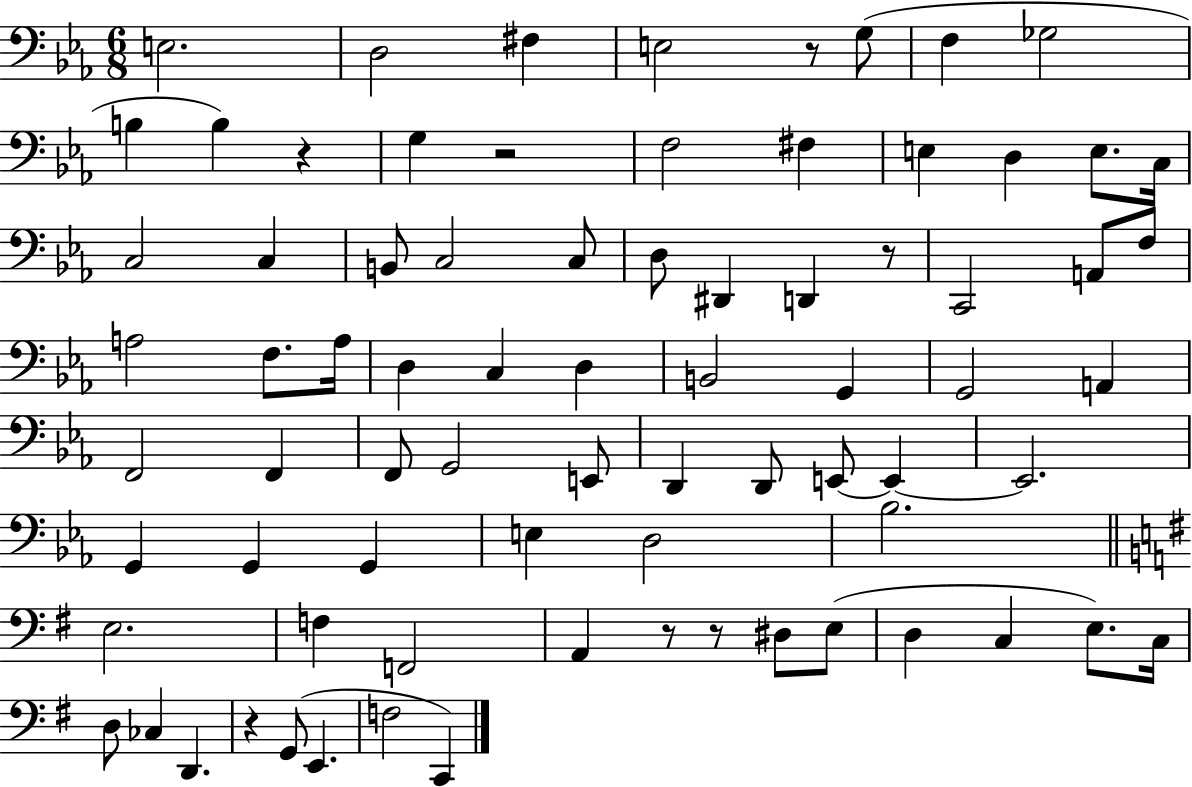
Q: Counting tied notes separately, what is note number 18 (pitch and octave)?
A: C3